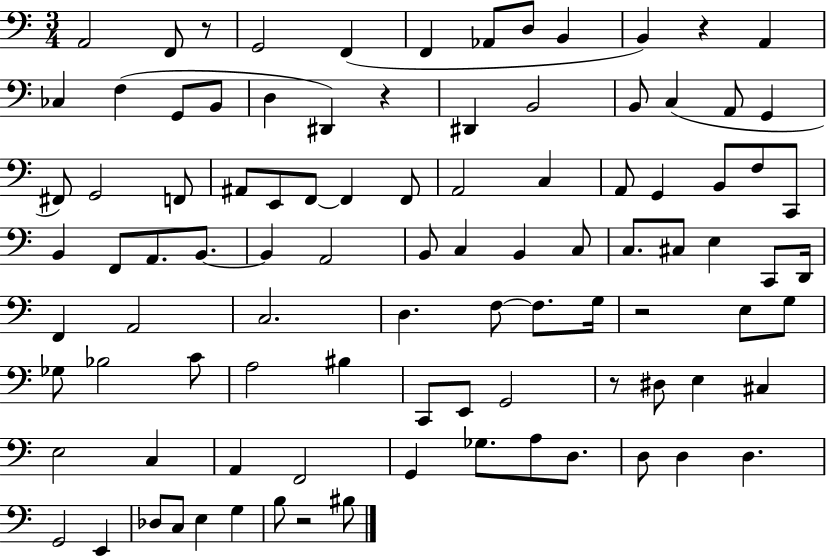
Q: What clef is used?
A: bass